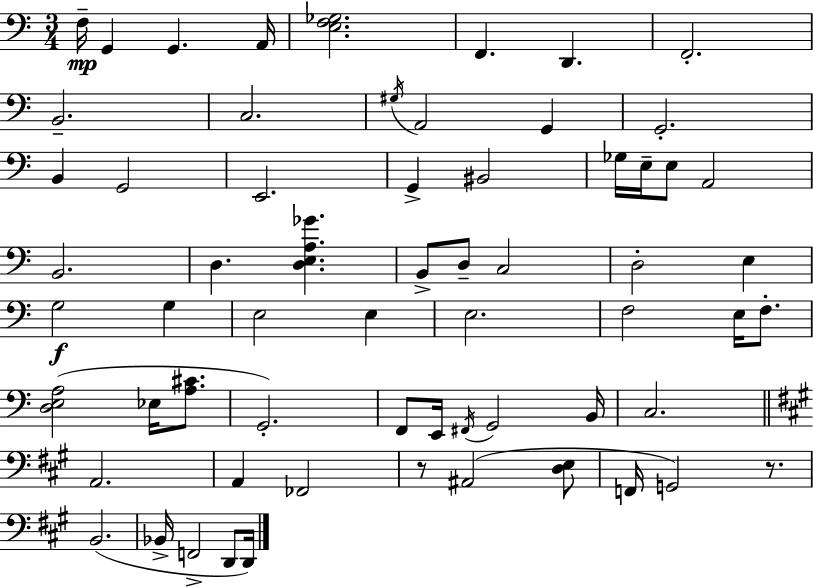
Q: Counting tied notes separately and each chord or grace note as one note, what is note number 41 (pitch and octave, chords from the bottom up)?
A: Eb3